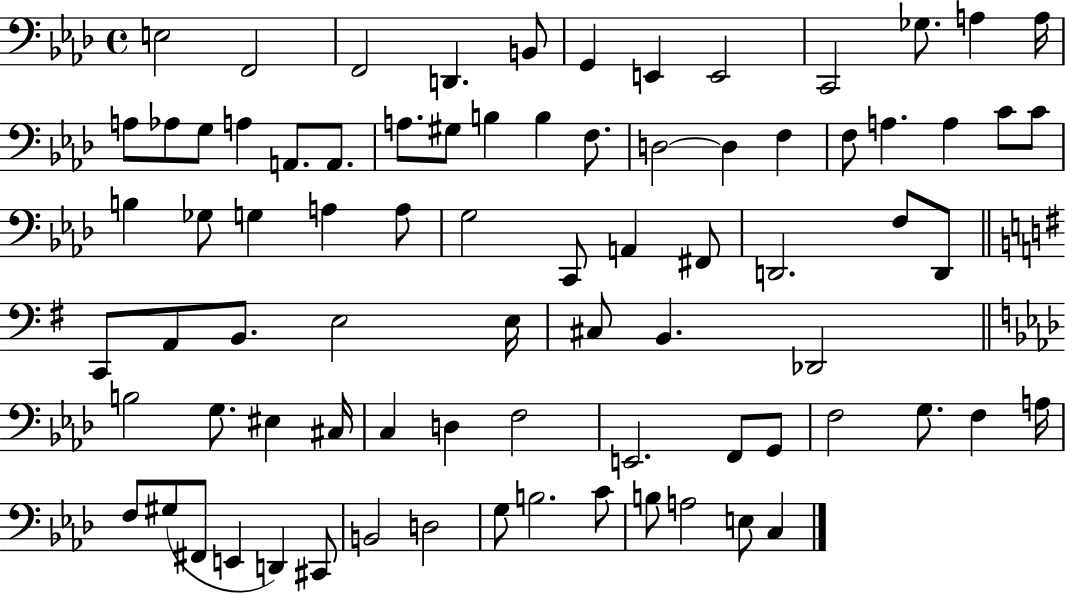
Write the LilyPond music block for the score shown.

{
  \clef bass
  \time 4/4
  \defaultTimeSignature
  \key aes \major
  e2 f,2 | f,2 d,4. b,8 | g,4 e,4 e,2 | c,2 ges8. a4 a16 | \break a8 aes8 g8 a4 a,8. a,8. | a8. gis8 b4 b4 f8. | d2~ d4 f4 | f8 a4. a4 c'8 c'8 | \break b4 ges8 g4 a4 a8 | g2 c,8 a,4 fis,8 | d,2. f8 d,8 | \bar "||" \break \key g \major c,8 a,8 b,8. e2 e16 | cis8 b,4. des,2 | \bar "||" \break \key f \minor b2 g8. eis4 cis16 | c4 d4 f2 | e,2. f,8 g,8 | f2 g8. f4 a16 | \break f8 gis8( fis,8 e,4 d,4) cis,8 | b,2 d2 | g8 b2. c'8 | b8 a2 e8 c4 | \break \bar "|."
}